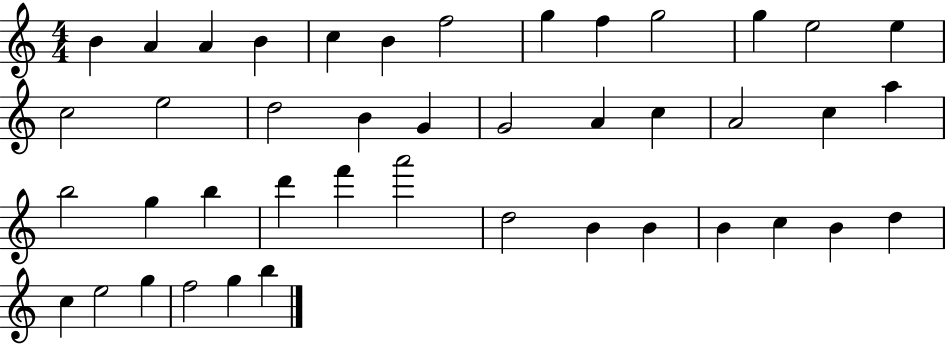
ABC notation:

X:1
T:
M:4/4
L:1/8
K:C
B2 A2 A2 B2 | c2 B2 f4 | g2 f2 g4 | g2 e4 e2 |
c4 e4 | d4 B2 G2 | G4 A2 c2 | A4 c2 a2 |
b4 g2 b2 | d'2 f'2 a'4 | d4 B2 B2 | B2 c2 B2 d2 |
c2 e4 g2 | f4 g2 b2 |]